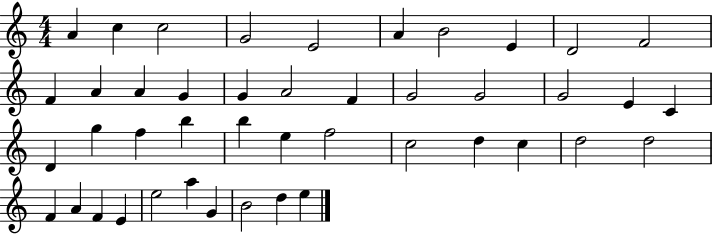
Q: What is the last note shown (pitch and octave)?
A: E5